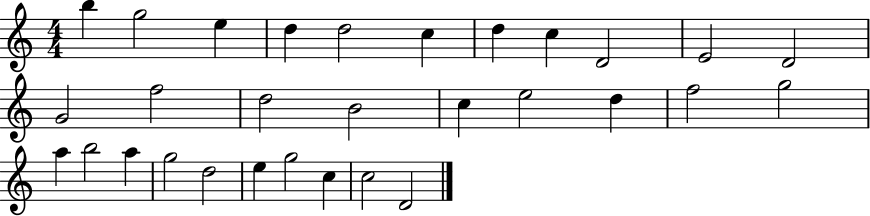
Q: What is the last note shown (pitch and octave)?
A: D4